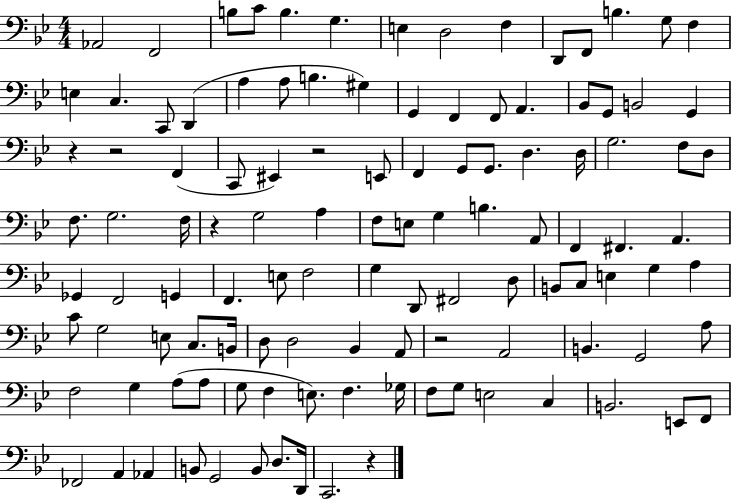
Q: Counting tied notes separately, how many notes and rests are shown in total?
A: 114